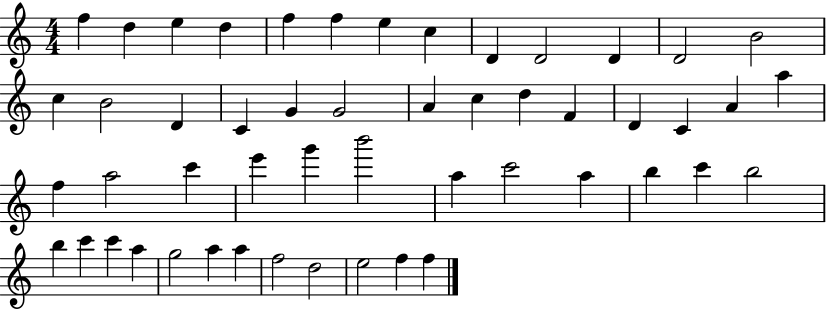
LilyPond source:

{
  \clef treble
  \numericTimeSignature
  \time 4/4
  \key c \major
  f''4 d''4 e''4 d''4 | f''4 f''4 e''4 c''4 | d'4 d'2 d'4 | d'2 b'2 | \break c''4 b'2 d'4 | c'4 g'4 g'2 | a'4 c''4 d''4 f'4 | d'4 c'4 a'4 a''4 | \break f''4 a''2 c'''4 | e'''4 g'''4 b'''2 | a''4 c'''2 a''4 | b''4 c'''4 b''2 | \break b''4 c'''4 c'''4 a''4 | g''2 a''4 a''4 | f''2 d''2 | e''2 f''4 f''4 | \break \bar "|."
}